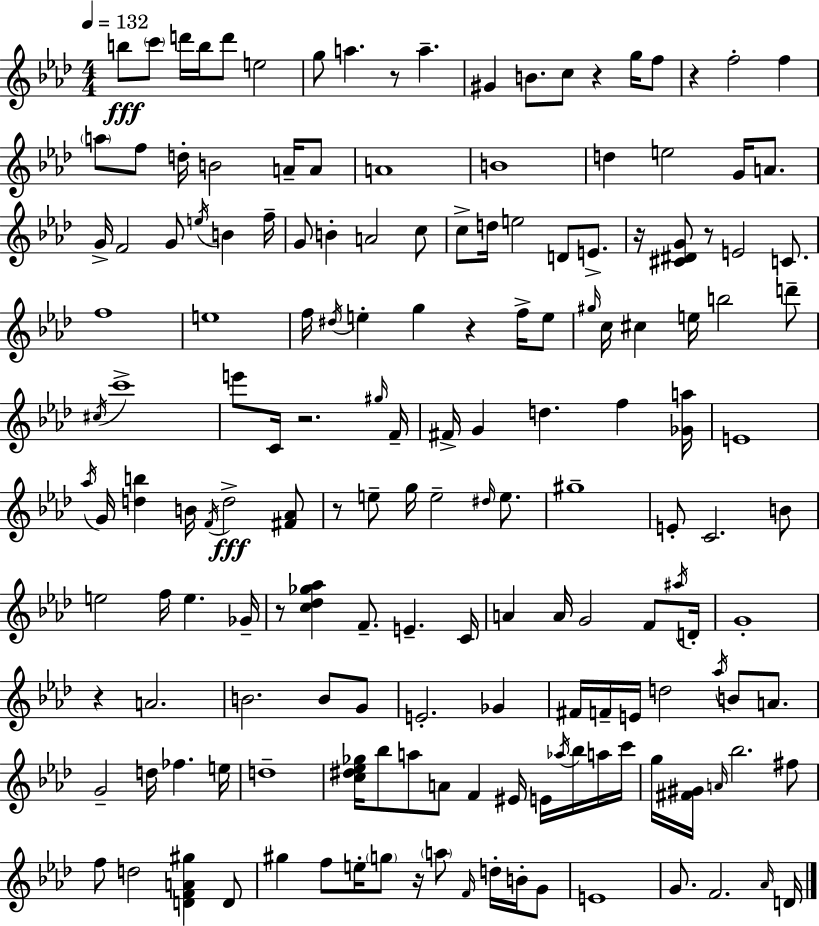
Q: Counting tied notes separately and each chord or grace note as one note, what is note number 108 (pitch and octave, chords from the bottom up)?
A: E4